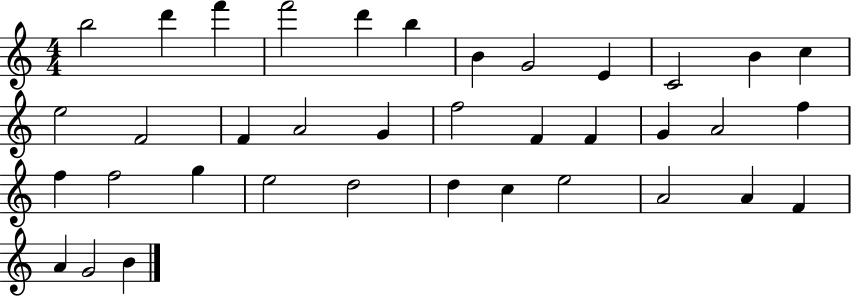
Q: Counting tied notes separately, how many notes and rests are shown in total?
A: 37